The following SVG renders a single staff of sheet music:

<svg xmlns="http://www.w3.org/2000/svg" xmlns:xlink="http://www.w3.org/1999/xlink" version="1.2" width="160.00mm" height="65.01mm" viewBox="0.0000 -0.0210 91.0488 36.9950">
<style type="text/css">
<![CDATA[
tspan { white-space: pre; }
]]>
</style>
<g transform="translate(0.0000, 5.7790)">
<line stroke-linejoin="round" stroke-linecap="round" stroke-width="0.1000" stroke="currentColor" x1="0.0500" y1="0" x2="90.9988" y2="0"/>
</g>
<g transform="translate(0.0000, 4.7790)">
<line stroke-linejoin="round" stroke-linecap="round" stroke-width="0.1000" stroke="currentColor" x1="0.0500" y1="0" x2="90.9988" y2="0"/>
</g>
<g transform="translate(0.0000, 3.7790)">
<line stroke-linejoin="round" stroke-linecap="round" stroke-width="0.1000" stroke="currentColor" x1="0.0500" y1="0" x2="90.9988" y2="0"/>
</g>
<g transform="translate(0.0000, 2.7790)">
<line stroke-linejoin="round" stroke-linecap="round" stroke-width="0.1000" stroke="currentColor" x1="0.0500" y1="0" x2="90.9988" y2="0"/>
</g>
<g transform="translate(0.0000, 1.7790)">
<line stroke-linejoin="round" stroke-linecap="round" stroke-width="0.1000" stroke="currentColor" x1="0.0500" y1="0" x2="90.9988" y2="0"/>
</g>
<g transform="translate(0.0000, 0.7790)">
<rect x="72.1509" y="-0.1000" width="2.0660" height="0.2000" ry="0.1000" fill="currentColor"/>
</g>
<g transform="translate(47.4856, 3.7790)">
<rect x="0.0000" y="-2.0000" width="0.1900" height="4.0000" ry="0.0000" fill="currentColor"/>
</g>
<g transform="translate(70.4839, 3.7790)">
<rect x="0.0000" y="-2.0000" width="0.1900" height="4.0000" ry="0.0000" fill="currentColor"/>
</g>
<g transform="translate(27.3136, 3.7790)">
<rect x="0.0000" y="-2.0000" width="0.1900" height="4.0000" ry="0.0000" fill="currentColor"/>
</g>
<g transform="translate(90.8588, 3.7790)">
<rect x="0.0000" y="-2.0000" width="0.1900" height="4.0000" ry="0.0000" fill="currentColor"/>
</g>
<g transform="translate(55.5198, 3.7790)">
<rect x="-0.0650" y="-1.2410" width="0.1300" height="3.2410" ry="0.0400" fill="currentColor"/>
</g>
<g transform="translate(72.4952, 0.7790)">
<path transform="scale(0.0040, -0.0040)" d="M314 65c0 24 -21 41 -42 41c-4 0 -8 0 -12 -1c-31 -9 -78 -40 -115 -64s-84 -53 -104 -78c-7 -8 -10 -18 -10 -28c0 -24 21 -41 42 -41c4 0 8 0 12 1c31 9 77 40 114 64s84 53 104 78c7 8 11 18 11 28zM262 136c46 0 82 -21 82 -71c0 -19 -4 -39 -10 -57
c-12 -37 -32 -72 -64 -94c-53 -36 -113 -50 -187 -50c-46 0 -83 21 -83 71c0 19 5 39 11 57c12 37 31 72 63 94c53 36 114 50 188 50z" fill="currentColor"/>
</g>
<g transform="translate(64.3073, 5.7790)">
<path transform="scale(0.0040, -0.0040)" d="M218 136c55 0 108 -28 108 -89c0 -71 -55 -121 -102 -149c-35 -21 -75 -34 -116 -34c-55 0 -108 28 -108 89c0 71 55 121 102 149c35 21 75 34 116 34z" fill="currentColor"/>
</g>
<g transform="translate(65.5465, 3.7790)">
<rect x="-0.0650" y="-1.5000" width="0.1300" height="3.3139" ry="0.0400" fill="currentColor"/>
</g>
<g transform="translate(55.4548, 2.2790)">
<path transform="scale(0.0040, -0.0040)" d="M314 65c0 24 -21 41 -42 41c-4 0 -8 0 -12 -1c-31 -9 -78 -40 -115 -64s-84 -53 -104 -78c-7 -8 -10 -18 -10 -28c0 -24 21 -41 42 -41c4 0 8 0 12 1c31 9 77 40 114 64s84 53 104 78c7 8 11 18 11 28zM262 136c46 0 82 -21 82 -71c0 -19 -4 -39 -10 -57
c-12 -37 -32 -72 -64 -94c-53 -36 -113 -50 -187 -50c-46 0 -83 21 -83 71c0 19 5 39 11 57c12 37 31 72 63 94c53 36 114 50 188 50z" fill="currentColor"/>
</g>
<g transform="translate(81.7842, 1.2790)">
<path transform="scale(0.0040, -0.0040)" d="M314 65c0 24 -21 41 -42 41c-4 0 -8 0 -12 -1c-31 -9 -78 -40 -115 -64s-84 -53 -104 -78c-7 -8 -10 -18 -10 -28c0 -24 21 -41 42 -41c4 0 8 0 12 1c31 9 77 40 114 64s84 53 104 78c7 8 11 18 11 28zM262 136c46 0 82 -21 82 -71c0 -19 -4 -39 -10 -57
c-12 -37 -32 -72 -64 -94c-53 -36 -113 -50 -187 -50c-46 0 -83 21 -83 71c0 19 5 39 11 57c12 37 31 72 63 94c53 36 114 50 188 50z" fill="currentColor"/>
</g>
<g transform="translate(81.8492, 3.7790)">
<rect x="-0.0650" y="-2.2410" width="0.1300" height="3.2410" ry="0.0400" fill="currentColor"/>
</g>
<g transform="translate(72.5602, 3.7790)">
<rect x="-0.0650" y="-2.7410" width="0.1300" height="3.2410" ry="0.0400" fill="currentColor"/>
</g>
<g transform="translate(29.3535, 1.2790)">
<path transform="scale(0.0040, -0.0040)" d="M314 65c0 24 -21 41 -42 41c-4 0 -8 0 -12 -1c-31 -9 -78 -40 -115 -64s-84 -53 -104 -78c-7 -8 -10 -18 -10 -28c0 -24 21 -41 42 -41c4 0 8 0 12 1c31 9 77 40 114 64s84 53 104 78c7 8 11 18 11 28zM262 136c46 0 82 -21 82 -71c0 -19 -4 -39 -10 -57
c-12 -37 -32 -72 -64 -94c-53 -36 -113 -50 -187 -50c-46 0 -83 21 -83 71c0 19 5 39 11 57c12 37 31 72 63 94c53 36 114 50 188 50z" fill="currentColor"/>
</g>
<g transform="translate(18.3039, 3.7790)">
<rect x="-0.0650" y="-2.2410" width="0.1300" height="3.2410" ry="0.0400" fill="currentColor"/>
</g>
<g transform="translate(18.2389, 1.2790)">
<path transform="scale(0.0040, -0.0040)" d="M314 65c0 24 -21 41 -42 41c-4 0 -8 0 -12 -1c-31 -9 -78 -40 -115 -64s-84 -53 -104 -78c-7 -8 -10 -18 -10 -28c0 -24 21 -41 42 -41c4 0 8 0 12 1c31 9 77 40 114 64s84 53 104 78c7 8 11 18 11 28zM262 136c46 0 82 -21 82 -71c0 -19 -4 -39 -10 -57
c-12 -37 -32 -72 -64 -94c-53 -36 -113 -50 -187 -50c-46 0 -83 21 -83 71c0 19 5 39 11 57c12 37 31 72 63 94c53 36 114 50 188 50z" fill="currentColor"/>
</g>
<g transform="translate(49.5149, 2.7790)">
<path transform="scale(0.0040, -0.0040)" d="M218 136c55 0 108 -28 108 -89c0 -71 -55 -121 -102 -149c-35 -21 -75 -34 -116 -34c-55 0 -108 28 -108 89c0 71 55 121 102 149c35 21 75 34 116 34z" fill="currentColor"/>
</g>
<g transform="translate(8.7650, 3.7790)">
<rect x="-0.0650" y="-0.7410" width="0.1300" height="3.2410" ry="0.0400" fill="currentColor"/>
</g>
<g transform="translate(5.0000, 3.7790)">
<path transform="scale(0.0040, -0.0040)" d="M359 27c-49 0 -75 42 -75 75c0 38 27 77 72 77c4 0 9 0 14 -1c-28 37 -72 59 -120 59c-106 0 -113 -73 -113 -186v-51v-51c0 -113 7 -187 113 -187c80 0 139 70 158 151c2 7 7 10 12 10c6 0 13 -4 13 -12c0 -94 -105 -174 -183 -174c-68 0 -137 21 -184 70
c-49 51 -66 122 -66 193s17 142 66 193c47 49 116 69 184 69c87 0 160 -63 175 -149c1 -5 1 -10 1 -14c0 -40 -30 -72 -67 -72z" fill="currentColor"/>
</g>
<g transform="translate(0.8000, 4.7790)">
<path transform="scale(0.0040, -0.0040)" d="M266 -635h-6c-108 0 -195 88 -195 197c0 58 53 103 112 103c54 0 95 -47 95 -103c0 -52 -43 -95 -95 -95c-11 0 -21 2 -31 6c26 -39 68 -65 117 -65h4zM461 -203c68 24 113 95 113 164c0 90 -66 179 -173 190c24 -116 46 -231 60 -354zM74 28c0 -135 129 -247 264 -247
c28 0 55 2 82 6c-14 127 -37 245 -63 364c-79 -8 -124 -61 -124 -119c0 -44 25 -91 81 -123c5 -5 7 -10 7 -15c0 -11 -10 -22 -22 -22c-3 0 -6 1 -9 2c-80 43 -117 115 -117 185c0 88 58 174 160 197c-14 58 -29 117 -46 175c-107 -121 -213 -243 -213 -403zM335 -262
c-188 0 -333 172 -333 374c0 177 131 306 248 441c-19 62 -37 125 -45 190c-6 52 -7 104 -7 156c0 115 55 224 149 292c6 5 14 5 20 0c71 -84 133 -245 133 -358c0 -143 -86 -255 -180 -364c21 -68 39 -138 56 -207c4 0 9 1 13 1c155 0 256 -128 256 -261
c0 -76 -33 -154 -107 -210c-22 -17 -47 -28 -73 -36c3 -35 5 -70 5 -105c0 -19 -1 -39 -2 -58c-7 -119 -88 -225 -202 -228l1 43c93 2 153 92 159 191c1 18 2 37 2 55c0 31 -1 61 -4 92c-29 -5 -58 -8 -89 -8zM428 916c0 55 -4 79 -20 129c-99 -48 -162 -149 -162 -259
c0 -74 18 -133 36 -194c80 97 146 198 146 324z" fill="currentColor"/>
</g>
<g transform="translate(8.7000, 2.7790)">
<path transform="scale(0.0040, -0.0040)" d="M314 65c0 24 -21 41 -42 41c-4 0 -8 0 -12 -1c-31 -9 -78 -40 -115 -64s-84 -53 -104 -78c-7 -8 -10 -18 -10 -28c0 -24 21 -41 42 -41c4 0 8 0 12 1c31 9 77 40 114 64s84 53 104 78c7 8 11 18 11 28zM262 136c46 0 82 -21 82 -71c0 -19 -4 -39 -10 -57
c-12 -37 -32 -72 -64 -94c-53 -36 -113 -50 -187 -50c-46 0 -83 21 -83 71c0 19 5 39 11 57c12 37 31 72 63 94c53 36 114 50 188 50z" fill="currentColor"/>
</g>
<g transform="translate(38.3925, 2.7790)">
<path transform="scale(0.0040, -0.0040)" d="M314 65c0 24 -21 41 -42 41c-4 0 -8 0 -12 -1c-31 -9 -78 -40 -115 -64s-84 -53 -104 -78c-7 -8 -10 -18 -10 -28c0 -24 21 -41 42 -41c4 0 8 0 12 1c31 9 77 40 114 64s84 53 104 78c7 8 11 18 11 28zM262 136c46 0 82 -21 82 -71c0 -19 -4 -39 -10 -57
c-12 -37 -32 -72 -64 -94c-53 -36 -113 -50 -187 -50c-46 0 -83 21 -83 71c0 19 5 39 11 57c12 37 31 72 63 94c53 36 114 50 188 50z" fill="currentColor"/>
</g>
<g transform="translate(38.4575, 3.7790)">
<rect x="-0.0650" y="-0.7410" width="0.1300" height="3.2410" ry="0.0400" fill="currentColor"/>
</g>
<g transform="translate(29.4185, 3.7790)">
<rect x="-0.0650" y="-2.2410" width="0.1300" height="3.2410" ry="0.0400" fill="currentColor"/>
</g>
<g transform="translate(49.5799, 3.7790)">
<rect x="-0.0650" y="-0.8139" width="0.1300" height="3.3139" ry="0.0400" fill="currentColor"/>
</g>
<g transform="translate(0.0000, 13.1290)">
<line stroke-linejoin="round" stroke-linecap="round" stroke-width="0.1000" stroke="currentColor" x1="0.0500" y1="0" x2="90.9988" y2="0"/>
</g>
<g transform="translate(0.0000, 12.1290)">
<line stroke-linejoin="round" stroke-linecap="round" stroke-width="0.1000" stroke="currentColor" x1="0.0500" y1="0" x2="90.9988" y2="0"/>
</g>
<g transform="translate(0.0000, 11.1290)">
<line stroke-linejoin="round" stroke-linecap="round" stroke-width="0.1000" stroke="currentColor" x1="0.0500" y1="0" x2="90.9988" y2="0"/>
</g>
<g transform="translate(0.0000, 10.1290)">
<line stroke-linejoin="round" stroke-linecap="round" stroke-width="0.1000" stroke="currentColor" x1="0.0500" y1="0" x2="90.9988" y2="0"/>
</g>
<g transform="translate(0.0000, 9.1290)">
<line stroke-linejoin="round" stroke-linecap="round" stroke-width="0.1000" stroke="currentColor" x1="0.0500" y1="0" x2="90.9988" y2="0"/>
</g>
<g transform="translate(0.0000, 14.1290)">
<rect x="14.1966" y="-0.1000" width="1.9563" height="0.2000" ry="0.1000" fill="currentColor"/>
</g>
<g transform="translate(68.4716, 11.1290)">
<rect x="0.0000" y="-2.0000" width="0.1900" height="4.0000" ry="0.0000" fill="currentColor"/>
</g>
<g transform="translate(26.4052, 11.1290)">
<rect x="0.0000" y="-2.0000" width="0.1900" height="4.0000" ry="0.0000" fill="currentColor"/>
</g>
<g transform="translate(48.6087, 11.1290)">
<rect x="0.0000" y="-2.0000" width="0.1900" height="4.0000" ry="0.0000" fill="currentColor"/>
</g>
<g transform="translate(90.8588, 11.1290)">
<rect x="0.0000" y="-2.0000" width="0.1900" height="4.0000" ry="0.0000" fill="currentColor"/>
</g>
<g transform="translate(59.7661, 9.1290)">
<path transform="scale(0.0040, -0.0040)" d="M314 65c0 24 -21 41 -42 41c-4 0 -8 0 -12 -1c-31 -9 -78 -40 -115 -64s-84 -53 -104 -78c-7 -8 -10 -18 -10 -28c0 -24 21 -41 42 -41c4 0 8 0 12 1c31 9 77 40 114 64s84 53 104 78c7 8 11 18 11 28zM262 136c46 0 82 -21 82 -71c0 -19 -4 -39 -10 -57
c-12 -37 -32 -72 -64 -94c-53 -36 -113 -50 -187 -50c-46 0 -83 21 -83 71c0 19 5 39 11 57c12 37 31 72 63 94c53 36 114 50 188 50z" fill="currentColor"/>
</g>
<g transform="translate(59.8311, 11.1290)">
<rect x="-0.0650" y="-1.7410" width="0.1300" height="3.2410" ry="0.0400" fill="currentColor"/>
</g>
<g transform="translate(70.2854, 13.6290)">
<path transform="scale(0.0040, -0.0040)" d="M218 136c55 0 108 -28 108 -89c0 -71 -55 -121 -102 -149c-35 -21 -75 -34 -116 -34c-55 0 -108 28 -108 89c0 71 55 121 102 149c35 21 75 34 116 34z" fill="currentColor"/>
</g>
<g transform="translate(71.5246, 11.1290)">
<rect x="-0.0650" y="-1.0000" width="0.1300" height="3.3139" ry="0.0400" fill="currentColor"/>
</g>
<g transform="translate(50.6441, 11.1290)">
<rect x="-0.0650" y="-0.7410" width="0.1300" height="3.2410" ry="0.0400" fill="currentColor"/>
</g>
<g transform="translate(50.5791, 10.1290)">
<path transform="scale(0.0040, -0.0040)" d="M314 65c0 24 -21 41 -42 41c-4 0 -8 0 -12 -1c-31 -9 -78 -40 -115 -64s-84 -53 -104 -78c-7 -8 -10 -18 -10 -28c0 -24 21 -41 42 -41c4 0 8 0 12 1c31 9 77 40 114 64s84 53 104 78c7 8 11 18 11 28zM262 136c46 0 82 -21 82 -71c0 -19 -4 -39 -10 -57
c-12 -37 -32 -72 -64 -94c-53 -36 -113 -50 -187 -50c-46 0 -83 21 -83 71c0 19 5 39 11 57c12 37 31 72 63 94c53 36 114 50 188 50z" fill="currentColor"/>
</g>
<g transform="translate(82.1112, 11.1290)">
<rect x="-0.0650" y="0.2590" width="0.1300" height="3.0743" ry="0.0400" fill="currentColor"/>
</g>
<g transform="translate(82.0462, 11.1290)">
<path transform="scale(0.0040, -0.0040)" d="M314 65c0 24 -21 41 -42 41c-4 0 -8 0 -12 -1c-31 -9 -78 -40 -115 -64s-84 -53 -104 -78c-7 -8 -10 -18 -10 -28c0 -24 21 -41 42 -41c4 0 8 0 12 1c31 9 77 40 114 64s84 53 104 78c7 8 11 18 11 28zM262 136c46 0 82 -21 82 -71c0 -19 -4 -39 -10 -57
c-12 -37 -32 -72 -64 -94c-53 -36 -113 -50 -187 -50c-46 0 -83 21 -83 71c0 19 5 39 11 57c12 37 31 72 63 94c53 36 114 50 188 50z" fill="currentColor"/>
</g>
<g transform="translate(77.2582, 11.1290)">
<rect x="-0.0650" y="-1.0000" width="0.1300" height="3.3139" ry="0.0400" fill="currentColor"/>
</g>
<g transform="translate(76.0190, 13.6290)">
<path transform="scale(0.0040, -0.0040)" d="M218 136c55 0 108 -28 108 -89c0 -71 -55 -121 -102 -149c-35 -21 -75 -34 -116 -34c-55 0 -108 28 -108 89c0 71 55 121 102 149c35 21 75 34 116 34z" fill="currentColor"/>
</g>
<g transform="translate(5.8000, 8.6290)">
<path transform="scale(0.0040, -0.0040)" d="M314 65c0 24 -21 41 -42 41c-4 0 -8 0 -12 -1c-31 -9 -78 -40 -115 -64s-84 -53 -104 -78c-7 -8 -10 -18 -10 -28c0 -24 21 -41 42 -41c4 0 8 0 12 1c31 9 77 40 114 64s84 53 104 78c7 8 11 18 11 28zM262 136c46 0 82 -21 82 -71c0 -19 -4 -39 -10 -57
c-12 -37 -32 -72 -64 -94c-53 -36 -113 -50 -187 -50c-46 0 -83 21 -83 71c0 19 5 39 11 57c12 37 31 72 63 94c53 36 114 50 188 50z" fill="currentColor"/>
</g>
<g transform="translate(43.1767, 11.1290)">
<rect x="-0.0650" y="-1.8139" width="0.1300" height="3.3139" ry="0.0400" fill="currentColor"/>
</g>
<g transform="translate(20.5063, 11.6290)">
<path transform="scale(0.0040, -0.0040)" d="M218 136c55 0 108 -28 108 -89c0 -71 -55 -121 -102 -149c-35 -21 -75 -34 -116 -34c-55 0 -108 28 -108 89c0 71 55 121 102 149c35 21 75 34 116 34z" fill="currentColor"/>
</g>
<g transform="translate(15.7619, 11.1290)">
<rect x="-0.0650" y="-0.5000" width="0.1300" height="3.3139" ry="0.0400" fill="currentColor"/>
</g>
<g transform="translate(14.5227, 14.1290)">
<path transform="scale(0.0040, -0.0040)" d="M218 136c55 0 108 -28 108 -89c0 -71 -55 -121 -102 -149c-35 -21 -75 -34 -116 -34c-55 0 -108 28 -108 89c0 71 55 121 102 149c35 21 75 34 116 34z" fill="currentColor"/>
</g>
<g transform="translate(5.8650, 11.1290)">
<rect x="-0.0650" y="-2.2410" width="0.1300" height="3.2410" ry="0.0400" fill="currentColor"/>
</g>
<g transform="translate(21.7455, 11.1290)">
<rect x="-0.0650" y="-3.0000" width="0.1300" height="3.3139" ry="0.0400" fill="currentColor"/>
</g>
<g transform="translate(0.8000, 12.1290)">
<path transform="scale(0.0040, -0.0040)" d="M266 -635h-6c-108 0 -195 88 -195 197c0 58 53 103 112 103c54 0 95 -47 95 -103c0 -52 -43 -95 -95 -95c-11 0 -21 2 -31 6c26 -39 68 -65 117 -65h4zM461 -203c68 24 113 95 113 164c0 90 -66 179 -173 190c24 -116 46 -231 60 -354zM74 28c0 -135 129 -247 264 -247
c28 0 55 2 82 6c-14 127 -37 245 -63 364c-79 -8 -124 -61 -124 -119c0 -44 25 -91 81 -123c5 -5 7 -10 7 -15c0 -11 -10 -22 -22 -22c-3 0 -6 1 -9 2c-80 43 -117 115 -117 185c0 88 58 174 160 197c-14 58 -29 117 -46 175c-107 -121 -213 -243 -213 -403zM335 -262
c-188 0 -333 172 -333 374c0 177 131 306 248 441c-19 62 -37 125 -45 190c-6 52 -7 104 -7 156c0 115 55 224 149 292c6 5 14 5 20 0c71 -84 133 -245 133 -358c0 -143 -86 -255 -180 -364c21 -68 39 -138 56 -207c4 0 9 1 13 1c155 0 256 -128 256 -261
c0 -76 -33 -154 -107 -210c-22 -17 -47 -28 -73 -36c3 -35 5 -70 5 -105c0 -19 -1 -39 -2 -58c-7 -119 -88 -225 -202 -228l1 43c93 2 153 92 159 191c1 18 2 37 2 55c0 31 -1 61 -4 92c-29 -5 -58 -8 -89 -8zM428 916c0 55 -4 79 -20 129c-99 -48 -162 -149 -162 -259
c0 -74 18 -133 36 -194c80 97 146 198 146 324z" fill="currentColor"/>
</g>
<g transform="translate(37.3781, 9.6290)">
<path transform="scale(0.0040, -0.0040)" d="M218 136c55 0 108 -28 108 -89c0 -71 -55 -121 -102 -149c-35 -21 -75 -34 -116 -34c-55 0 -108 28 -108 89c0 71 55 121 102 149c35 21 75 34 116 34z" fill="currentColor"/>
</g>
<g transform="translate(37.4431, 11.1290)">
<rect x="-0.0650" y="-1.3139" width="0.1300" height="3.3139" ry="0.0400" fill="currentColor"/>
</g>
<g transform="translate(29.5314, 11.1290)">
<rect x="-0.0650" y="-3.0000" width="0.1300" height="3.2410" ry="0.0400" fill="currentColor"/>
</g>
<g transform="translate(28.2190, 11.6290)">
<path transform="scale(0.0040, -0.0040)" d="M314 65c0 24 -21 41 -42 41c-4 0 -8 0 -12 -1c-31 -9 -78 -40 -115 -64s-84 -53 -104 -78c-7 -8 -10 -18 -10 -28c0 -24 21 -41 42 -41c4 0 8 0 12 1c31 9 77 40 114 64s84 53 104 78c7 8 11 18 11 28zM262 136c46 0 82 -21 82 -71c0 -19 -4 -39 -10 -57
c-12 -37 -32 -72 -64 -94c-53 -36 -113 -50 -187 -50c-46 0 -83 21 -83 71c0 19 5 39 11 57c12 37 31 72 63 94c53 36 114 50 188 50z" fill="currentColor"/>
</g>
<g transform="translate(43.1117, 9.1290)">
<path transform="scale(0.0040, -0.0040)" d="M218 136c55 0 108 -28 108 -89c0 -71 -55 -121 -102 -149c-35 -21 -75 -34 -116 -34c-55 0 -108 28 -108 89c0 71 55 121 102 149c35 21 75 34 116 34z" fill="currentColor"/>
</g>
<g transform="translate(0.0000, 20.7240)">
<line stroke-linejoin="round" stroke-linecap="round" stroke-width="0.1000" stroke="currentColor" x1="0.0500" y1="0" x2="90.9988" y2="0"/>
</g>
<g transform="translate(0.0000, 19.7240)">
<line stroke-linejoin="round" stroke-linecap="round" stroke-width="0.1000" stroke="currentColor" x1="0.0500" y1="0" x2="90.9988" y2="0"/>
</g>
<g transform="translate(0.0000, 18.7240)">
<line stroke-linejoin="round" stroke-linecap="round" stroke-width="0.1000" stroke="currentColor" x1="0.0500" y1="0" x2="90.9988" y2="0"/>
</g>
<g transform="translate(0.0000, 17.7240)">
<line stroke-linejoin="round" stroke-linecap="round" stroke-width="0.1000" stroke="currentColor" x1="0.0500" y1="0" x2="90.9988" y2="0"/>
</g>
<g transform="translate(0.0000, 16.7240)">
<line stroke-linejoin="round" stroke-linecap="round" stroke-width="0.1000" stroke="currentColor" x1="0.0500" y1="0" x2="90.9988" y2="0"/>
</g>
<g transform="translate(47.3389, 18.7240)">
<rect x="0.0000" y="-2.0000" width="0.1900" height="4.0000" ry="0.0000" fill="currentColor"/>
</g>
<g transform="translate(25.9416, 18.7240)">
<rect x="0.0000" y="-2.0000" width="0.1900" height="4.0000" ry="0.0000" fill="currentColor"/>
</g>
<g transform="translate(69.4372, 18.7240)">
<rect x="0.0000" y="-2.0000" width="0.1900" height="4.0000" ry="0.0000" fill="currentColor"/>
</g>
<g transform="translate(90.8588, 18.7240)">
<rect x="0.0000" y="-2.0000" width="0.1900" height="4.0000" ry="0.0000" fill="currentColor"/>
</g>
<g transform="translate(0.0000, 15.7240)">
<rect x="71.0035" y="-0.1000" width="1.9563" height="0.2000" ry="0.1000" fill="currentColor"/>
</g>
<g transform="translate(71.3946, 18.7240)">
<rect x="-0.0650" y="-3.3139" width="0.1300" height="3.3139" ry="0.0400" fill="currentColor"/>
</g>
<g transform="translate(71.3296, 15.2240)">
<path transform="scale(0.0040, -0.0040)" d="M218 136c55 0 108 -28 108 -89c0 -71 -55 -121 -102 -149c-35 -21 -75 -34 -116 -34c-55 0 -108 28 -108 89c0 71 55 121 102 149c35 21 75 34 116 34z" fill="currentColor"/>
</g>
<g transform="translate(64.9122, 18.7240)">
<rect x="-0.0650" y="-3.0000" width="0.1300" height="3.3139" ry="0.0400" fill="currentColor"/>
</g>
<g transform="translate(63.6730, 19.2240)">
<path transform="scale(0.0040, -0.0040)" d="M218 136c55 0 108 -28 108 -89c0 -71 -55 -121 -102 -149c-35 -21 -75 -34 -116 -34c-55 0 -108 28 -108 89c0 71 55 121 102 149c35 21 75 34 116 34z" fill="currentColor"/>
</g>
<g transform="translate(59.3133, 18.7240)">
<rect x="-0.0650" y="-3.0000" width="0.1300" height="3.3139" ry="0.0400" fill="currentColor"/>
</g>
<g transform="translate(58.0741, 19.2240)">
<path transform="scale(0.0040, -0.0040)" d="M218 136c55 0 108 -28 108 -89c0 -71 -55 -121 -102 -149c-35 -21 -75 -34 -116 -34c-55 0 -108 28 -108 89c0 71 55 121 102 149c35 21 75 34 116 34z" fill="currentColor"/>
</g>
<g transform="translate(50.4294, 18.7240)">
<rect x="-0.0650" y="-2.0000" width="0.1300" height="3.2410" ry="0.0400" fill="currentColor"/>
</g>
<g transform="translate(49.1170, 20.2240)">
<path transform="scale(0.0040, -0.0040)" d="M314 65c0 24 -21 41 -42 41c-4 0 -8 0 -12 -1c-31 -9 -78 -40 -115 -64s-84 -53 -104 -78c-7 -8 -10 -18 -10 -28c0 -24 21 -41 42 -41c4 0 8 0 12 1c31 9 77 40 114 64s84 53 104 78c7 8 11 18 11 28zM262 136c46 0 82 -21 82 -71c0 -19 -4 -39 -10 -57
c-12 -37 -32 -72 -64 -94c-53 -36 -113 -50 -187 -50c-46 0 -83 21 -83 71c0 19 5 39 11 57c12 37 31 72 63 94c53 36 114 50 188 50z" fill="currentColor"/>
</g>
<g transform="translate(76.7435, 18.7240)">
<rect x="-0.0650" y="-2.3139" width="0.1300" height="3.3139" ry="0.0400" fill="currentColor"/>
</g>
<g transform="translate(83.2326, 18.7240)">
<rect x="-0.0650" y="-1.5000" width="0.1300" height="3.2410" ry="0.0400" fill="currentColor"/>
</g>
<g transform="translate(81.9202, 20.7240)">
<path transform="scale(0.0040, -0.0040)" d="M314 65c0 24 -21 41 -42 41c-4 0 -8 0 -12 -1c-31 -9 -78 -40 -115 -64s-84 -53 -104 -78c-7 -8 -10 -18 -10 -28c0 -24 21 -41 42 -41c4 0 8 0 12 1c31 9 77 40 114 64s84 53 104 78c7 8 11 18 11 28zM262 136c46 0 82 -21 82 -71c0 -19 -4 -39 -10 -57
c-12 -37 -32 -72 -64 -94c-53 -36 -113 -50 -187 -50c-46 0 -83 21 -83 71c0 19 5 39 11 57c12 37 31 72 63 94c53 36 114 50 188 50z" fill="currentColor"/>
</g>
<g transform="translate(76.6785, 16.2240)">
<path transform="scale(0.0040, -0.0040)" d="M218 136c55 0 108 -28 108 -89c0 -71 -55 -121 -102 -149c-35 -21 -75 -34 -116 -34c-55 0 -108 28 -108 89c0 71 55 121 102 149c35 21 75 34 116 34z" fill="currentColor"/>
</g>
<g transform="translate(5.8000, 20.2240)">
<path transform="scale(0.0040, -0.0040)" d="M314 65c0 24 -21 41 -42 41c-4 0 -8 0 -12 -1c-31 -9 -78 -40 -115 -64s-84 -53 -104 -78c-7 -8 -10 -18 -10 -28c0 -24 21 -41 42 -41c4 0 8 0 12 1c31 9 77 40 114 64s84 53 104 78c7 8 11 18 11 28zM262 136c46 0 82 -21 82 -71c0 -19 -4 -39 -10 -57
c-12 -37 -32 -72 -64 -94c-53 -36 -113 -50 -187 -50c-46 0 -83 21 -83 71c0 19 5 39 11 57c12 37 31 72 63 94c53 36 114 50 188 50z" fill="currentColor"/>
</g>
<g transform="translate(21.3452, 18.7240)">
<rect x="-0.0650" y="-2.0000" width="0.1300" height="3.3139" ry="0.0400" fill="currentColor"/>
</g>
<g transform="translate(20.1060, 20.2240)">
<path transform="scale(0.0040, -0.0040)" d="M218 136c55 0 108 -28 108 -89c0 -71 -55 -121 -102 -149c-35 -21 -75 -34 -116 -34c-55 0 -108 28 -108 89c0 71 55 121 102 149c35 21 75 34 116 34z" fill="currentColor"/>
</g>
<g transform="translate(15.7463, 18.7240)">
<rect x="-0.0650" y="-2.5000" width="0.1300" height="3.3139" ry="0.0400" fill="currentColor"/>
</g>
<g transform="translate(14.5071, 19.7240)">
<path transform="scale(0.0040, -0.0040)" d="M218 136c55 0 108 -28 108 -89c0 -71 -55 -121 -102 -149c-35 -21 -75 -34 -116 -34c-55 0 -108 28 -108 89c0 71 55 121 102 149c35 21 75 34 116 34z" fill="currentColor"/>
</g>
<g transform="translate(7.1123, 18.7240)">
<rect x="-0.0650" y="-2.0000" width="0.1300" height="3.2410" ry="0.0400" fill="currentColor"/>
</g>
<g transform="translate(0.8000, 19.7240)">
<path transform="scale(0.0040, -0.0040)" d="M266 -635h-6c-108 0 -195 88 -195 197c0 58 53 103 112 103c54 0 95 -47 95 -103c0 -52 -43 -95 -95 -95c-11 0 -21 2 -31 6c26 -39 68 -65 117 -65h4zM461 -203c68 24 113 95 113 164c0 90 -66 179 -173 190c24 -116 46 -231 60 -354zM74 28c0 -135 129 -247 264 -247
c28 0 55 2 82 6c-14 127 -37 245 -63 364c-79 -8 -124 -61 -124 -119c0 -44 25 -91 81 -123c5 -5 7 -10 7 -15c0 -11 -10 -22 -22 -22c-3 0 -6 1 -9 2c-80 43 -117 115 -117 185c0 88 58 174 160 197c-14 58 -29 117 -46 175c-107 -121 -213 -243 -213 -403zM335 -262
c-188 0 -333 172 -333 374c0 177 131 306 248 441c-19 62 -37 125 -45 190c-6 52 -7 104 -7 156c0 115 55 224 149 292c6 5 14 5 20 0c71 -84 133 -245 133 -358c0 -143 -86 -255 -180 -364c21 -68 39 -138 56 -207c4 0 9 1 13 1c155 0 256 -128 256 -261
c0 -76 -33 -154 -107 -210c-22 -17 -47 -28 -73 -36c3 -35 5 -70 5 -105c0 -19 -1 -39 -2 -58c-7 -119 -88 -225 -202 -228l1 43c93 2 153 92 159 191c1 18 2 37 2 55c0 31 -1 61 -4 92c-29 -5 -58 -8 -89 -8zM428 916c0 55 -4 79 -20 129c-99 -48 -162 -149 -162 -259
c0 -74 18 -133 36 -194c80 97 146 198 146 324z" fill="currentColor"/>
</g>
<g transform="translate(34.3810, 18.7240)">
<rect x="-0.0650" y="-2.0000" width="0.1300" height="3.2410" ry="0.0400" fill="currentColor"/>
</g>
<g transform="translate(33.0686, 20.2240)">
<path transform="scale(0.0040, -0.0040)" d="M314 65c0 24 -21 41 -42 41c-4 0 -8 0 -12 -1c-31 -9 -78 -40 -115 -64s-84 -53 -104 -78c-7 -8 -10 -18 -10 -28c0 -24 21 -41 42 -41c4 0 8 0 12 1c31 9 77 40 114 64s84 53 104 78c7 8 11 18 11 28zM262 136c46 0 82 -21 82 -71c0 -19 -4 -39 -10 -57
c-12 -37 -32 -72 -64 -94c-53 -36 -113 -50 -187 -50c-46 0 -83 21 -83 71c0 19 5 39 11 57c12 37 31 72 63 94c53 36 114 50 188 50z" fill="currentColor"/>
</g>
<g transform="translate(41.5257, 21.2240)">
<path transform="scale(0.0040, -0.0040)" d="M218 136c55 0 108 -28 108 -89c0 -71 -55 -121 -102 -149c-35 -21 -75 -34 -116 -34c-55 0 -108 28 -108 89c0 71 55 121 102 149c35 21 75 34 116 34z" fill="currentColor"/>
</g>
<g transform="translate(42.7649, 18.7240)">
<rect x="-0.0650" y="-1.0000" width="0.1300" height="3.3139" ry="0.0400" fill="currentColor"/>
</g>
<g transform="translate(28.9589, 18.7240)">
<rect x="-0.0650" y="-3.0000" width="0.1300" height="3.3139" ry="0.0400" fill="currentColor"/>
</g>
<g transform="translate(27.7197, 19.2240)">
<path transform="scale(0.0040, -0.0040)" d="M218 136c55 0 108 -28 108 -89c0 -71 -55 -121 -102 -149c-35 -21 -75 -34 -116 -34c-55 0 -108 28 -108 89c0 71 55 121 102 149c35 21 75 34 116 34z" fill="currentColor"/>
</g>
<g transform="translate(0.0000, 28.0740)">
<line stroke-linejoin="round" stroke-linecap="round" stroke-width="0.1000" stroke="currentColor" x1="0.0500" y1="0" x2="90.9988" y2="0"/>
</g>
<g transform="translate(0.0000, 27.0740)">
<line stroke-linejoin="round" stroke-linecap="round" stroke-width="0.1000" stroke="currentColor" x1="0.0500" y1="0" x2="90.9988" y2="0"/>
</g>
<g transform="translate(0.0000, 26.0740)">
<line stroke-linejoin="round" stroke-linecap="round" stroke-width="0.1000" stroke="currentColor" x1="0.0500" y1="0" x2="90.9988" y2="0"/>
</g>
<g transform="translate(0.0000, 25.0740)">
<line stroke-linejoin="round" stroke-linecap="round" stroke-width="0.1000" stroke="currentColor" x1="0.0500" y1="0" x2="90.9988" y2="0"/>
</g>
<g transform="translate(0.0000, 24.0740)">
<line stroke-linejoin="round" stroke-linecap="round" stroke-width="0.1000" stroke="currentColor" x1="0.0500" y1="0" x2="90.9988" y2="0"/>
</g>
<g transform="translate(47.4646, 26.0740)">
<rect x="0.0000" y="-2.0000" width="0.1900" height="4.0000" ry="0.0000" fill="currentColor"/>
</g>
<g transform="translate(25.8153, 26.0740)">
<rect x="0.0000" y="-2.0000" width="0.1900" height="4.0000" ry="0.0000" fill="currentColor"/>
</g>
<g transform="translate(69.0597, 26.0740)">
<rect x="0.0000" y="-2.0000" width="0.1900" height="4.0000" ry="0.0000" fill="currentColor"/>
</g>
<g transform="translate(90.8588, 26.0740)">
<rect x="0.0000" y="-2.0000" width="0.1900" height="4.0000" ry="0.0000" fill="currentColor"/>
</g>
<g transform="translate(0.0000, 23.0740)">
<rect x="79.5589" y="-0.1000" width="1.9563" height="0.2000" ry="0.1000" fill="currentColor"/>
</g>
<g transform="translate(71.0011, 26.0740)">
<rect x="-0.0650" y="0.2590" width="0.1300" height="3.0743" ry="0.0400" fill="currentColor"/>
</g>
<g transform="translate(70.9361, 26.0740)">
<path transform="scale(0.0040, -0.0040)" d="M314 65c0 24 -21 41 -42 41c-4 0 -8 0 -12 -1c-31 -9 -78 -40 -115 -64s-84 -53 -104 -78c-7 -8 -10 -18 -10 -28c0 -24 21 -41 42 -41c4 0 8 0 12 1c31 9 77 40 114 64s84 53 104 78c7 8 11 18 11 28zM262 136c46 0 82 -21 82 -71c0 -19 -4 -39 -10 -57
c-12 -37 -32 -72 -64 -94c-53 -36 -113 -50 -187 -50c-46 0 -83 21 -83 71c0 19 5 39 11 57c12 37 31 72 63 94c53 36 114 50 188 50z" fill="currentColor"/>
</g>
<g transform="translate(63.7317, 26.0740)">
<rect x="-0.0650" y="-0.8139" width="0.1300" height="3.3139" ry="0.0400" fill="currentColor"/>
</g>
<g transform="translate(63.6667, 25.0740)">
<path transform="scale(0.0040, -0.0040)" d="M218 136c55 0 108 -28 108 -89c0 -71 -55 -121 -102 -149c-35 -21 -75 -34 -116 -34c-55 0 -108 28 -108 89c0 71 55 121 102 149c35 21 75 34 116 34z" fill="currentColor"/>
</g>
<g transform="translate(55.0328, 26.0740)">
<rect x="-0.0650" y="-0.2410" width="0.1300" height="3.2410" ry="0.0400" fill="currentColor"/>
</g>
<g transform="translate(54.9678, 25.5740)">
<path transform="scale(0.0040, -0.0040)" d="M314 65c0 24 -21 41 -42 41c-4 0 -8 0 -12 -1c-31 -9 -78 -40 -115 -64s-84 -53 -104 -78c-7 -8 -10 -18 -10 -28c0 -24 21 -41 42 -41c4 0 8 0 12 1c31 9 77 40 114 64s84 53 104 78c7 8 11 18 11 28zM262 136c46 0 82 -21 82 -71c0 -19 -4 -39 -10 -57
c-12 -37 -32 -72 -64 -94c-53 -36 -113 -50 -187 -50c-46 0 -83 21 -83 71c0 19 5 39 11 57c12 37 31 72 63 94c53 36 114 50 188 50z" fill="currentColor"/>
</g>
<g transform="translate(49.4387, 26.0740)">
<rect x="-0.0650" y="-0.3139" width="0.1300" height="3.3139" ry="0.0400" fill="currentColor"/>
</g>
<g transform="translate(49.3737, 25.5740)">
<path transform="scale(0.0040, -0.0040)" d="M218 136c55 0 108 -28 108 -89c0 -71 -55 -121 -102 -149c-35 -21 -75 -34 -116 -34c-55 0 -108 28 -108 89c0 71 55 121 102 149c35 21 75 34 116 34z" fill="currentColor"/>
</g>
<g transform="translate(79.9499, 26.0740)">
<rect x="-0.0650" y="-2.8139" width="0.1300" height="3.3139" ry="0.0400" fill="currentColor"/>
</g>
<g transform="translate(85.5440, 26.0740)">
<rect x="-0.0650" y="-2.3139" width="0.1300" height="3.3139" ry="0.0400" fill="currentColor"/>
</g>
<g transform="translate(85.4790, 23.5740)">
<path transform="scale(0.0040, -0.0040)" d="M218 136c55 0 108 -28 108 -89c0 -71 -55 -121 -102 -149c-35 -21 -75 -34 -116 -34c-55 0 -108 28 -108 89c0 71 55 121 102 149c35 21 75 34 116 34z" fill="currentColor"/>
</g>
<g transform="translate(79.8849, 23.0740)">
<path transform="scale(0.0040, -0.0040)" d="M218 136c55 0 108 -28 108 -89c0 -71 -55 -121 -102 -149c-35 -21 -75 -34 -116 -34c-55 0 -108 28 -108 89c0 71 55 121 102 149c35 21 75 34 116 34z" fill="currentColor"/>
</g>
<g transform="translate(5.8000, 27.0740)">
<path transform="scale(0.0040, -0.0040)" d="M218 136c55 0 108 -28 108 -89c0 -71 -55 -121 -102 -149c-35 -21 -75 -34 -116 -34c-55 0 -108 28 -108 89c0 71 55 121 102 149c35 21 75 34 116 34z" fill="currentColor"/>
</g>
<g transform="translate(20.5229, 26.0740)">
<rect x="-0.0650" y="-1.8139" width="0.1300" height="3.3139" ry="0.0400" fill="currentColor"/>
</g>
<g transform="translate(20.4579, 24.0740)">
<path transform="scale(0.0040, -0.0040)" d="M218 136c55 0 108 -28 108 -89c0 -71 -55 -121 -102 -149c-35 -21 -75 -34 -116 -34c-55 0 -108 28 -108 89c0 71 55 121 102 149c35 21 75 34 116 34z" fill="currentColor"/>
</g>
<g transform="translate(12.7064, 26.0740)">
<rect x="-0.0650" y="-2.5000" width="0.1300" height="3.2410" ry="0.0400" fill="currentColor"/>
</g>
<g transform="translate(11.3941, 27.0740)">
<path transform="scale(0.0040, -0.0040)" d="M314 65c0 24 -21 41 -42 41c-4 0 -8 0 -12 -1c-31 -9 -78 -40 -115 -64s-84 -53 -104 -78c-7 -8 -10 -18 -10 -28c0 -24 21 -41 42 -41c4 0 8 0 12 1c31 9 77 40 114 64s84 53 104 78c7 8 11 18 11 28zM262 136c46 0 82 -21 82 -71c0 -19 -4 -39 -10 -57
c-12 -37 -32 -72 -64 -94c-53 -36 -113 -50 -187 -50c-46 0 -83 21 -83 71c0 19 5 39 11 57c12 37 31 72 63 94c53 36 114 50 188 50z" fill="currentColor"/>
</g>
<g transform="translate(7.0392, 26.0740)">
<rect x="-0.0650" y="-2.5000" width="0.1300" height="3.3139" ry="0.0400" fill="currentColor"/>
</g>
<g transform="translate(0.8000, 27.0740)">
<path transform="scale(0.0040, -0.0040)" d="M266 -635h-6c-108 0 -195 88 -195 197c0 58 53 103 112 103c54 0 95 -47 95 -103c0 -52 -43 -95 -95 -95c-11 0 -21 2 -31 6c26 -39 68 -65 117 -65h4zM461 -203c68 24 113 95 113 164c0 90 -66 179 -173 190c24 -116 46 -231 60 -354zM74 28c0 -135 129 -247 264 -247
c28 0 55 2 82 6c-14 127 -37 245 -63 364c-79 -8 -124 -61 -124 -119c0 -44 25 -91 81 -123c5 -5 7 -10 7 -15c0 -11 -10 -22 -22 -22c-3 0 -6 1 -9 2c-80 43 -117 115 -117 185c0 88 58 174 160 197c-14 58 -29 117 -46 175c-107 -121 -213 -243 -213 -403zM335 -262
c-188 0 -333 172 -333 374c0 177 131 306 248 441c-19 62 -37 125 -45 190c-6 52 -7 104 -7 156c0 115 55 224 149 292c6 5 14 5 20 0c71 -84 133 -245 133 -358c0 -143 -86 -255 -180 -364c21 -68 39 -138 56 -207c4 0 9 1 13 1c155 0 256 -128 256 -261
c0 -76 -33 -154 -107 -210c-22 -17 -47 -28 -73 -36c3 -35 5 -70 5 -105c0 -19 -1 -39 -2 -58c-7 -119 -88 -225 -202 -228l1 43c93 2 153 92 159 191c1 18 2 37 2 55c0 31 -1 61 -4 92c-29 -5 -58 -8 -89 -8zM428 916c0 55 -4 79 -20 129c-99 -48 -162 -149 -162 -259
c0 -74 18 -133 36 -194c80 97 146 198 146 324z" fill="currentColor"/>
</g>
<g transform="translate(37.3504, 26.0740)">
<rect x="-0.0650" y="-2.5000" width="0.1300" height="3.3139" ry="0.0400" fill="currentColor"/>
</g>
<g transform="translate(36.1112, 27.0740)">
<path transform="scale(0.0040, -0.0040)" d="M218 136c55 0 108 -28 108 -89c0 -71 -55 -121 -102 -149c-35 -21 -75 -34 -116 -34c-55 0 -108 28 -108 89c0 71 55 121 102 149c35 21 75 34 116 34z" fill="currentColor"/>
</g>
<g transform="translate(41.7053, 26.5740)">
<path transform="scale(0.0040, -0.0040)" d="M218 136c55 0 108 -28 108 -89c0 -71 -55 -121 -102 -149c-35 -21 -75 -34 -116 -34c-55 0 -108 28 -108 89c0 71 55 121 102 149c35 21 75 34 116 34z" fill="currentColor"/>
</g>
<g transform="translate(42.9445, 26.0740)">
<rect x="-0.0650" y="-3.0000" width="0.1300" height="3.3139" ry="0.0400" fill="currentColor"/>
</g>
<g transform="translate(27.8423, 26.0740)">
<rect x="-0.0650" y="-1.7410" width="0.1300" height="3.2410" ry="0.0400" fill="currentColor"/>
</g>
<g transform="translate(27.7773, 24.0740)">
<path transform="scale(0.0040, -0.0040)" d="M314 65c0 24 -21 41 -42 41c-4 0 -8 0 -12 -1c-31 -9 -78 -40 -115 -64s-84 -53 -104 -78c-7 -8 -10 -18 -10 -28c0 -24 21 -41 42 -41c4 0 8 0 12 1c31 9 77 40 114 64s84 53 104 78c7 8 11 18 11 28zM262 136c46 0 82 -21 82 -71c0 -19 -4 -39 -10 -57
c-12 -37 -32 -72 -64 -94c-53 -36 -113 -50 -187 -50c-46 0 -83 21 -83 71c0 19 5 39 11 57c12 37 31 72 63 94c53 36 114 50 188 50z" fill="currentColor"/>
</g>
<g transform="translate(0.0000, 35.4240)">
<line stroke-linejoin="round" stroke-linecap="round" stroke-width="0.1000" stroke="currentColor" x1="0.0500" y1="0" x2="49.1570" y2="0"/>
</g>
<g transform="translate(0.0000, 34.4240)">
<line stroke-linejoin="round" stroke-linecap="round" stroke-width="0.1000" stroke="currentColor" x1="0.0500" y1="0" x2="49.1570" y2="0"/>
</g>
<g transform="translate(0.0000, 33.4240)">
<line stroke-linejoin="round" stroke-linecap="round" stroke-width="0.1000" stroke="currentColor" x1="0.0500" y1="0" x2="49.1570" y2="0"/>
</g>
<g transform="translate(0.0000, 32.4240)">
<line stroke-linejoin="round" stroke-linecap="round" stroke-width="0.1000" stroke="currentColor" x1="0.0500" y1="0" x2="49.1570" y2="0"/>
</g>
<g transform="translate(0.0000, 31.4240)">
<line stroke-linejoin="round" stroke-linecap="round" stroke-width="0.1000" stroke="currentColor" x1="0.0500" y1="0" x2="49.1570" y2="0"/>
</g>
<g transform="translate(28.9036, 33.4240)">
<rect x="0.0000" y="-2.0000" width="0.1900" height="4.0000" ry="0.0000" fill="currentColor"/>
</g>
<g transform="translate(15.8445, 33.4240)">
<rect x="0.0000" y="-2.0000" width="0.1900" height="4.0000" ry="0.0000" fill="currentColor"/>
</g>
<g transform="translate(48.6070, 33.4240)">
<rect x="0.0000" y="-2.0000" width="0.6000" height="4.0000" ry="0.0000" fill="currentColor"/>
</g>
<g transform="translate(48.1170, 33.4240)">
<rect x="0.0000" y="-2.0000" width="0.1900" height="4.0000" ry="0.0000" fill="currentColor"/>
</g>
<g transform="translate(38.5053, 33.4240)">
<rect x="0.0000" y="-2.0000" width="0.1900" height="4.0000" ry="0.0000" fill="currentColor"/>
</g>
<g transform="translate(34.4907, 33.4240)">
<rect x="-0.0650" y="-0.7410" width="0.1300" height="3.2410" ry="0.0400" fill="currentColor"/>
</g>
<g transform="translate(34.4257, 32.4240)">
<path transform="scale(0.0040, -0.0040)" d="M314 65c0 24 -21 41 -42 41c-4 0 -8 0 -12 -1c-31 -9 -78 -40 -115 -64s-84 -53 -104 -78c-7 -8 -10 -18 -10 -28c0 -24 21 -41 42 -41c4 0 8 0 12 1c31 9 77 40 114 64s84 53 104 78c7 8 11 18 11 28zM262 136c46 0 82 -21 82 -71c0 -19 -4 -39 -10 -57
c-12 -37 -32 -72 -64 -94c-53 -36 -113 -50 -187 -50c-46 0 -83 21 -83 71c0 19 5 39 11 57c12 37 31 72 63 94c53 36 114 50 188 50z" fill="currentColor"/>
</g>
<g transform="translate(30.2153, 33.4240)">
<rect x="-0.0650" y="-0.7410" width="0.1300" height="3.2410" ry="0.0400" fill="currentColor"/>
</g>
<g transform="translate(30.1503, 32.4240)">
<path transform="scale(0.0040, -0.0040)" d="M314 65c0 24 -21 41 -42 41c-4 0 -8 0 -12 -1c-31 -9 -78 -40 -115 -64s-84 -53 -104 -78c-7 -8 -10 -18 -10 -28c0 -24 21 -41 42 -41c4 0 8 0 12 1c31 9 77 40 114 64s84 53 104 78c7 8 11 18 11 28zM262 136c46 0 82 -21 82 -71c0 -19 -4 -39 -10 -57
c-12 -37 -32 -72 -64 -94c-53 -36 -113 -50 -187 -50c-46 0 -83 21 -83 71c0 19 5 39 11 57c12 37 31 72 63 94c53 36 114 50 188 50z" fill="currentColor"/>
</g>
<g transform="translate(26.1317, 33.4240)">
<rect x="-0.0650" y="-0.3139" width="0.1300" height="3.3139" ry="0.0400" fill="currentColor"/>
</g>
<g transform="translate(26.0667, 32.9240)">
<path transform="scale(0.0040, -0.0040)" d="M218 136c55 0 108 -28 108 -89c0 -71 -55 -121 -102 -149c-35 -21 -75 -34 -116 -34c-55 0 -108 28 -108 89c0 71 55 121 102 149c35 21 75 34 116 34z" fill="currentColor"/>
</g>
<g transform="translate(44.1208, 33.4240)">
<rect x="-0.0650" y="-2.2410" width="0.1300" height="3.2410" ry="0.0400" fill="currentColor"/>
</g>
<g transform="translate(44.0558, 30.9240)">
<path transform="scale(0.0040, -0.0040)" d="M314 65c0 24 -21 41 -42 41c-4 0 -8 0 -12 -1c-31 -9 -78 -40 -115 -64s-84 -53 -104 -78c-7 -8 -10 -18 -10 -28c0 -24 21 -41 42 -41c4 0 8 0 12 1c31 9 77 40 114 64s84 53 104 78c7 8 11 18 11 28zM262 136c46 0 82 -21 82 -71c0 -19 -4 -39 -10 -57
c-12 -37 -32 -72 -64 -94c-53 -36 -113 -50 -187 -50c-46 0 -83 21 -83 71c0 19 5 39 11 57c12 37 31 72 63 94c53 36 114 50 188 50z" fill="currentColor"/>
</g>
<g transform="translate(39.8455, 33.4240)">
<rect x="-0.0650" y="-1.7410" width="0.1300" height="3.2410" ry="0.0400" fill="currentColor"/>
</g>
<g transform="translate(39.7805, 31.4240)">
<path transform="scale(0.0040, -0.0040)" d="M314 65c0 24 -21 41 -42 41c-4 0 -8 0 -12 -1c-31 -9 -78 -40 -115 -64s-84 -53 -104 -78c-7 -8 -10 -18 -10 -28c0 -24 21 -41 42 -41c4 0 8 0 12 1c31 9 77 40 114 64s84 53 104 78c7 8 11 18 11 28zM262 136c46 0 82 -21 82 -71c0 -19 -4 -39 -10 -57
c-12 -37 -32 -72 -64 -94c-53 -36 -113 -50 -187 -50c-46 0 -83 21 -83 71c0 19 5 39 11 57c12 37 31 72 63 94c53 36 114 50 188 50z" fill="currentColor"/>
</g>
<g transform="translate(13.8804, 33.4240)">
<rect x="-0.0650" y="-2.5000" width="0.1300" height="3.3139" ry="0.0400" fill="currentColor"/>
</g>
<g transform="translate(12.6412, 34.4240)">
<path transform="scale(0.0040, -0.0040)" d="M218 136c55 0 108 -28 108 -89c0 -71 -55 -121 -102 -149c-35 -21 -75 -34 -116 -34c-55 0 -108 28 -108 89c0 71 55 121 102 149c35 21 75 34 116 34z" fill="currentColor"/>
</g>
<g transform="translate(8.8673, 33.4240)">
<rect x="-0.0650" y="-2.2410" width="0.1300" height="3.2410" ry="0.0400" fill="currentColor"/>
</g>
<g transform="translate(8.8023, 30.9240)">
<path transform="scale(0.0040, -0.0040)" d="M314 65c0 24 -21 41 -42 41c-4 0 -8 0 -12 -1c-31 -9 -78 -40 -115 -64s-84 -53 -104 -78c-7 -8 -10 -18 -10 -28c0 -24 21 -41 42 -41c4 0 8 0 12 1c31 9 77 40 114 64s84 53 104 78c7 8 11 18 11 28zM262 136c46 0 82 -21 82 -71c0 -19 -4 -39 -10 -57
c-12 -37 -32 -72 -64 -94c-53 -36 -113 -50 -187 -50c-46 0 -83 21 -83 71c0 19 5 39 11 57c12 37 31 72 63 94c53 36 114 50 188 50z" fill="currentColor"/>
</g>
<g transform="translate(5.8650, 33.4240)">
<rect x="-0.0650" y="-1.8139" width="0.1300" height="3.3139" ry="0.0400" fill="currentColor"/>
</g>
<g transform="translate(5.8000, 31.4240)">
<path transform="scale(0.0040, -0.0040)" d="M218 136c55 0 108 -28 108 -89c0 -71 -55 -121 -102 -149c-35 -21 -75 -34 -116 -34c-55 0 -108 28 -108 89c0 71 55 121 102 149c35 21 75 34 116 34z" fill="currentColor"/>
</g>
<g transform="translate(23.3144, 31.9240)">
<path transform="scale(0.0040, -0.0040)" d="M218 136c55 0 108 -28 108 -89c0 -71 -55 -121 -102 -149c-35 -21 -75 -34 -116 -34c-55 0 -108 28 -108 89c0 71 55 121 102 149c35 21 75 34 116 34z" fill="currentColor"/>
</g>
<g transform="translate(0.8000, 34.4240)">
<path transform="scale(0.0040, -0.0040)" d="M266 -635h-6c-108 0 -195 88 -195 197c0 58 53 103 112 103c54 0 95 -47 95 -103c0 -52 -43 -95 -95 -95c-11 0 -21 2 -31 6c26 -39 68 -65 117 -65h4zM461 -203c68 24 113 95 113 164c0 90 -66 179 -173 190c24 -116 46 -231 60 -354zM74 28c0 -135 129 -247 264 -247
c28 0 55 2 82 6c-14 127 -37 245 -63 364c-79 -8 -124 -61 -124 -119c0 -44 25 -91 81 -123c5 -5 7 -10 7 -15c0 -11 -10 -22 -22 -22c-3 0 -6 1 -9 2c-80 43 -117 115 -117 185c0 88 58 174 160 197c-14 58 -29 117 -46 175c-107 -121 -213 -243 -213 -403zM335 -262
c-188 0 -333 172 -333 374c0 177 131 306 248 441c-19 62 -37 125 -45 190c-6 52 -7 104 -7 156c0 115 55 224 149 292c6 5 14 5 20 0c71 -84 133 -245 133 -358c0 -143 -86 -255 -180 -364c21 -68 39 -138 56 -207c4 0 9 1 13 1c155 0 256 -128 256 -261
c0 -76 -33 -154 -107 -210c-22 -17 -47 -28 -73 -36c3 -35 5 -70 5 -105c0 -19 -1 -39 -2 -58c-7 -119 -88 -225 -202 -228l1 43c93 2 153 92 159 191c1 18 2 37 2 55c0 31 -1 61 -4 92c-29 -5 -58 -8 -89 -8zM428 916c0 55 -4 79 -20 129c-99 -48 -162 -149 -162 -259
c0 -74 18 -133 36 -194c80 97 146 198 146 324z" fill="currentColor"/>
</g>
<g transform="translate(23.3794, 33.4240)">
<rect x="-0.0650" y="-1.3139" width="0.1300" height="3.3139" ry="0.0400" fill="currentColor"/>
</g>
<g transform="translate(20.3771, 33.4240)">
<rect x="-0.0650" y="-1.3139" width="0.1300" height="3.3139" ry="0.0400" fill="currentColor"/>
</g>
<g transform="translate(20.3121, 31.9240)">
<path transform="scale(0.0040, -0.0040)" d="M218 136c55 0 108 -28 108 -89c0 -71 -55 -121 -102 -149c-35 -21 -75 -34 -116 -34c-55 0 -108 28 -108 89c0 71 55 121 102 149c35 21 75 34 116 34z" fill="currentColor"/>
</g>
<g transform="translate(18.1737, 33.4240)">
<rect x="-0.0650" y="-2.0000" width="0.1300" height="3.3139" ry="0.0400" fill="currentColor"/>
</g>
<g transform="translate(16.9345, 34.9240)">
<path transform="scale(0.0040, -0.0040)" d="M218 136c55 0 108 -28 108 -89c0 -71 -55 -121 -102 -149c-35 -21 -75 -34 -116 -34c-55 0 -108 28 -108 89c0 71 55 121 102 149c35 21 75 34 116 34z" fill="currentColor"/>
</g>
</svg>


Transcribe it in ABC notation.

X:1
T:
M:C
L:1/8
K:C
d4 g4 | g4 d4 | d2 e4 E2 | a4 g4 |
g4 C2 A2 | A4 e2 f2 | d4 f4 | D2 D2 B4 |
F4 G2 F2 | A2 F4 D2 | F4 A2 A2 | b2 g2 E4 |
G2 G4 f2 | f4 G2 A2 | c2 c4 d2 | B4 a2 g2 |
f2 g4 G2 | F2 e2 e2 c2 | d4 d4 | f4 g4 |]